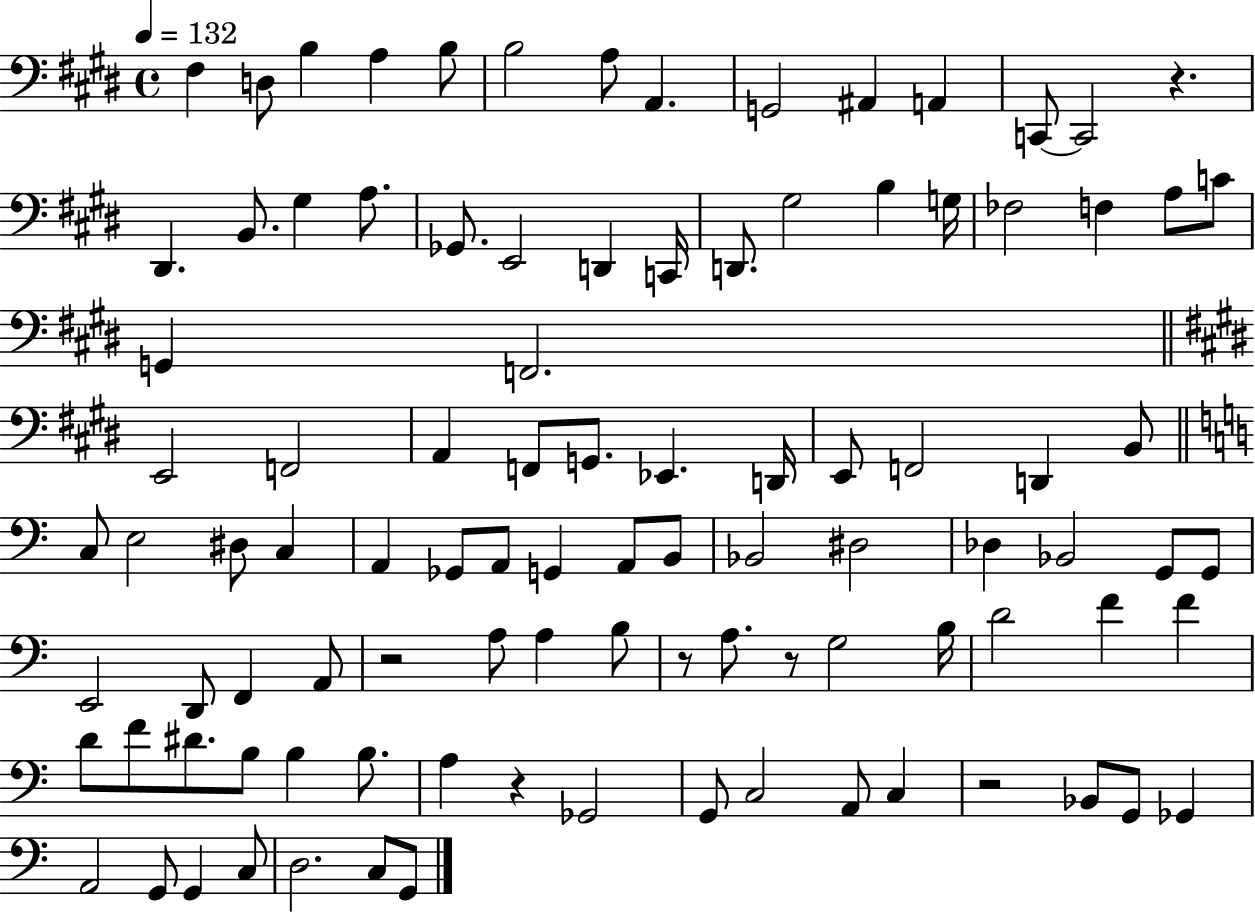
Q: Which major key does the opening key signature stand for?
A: E major